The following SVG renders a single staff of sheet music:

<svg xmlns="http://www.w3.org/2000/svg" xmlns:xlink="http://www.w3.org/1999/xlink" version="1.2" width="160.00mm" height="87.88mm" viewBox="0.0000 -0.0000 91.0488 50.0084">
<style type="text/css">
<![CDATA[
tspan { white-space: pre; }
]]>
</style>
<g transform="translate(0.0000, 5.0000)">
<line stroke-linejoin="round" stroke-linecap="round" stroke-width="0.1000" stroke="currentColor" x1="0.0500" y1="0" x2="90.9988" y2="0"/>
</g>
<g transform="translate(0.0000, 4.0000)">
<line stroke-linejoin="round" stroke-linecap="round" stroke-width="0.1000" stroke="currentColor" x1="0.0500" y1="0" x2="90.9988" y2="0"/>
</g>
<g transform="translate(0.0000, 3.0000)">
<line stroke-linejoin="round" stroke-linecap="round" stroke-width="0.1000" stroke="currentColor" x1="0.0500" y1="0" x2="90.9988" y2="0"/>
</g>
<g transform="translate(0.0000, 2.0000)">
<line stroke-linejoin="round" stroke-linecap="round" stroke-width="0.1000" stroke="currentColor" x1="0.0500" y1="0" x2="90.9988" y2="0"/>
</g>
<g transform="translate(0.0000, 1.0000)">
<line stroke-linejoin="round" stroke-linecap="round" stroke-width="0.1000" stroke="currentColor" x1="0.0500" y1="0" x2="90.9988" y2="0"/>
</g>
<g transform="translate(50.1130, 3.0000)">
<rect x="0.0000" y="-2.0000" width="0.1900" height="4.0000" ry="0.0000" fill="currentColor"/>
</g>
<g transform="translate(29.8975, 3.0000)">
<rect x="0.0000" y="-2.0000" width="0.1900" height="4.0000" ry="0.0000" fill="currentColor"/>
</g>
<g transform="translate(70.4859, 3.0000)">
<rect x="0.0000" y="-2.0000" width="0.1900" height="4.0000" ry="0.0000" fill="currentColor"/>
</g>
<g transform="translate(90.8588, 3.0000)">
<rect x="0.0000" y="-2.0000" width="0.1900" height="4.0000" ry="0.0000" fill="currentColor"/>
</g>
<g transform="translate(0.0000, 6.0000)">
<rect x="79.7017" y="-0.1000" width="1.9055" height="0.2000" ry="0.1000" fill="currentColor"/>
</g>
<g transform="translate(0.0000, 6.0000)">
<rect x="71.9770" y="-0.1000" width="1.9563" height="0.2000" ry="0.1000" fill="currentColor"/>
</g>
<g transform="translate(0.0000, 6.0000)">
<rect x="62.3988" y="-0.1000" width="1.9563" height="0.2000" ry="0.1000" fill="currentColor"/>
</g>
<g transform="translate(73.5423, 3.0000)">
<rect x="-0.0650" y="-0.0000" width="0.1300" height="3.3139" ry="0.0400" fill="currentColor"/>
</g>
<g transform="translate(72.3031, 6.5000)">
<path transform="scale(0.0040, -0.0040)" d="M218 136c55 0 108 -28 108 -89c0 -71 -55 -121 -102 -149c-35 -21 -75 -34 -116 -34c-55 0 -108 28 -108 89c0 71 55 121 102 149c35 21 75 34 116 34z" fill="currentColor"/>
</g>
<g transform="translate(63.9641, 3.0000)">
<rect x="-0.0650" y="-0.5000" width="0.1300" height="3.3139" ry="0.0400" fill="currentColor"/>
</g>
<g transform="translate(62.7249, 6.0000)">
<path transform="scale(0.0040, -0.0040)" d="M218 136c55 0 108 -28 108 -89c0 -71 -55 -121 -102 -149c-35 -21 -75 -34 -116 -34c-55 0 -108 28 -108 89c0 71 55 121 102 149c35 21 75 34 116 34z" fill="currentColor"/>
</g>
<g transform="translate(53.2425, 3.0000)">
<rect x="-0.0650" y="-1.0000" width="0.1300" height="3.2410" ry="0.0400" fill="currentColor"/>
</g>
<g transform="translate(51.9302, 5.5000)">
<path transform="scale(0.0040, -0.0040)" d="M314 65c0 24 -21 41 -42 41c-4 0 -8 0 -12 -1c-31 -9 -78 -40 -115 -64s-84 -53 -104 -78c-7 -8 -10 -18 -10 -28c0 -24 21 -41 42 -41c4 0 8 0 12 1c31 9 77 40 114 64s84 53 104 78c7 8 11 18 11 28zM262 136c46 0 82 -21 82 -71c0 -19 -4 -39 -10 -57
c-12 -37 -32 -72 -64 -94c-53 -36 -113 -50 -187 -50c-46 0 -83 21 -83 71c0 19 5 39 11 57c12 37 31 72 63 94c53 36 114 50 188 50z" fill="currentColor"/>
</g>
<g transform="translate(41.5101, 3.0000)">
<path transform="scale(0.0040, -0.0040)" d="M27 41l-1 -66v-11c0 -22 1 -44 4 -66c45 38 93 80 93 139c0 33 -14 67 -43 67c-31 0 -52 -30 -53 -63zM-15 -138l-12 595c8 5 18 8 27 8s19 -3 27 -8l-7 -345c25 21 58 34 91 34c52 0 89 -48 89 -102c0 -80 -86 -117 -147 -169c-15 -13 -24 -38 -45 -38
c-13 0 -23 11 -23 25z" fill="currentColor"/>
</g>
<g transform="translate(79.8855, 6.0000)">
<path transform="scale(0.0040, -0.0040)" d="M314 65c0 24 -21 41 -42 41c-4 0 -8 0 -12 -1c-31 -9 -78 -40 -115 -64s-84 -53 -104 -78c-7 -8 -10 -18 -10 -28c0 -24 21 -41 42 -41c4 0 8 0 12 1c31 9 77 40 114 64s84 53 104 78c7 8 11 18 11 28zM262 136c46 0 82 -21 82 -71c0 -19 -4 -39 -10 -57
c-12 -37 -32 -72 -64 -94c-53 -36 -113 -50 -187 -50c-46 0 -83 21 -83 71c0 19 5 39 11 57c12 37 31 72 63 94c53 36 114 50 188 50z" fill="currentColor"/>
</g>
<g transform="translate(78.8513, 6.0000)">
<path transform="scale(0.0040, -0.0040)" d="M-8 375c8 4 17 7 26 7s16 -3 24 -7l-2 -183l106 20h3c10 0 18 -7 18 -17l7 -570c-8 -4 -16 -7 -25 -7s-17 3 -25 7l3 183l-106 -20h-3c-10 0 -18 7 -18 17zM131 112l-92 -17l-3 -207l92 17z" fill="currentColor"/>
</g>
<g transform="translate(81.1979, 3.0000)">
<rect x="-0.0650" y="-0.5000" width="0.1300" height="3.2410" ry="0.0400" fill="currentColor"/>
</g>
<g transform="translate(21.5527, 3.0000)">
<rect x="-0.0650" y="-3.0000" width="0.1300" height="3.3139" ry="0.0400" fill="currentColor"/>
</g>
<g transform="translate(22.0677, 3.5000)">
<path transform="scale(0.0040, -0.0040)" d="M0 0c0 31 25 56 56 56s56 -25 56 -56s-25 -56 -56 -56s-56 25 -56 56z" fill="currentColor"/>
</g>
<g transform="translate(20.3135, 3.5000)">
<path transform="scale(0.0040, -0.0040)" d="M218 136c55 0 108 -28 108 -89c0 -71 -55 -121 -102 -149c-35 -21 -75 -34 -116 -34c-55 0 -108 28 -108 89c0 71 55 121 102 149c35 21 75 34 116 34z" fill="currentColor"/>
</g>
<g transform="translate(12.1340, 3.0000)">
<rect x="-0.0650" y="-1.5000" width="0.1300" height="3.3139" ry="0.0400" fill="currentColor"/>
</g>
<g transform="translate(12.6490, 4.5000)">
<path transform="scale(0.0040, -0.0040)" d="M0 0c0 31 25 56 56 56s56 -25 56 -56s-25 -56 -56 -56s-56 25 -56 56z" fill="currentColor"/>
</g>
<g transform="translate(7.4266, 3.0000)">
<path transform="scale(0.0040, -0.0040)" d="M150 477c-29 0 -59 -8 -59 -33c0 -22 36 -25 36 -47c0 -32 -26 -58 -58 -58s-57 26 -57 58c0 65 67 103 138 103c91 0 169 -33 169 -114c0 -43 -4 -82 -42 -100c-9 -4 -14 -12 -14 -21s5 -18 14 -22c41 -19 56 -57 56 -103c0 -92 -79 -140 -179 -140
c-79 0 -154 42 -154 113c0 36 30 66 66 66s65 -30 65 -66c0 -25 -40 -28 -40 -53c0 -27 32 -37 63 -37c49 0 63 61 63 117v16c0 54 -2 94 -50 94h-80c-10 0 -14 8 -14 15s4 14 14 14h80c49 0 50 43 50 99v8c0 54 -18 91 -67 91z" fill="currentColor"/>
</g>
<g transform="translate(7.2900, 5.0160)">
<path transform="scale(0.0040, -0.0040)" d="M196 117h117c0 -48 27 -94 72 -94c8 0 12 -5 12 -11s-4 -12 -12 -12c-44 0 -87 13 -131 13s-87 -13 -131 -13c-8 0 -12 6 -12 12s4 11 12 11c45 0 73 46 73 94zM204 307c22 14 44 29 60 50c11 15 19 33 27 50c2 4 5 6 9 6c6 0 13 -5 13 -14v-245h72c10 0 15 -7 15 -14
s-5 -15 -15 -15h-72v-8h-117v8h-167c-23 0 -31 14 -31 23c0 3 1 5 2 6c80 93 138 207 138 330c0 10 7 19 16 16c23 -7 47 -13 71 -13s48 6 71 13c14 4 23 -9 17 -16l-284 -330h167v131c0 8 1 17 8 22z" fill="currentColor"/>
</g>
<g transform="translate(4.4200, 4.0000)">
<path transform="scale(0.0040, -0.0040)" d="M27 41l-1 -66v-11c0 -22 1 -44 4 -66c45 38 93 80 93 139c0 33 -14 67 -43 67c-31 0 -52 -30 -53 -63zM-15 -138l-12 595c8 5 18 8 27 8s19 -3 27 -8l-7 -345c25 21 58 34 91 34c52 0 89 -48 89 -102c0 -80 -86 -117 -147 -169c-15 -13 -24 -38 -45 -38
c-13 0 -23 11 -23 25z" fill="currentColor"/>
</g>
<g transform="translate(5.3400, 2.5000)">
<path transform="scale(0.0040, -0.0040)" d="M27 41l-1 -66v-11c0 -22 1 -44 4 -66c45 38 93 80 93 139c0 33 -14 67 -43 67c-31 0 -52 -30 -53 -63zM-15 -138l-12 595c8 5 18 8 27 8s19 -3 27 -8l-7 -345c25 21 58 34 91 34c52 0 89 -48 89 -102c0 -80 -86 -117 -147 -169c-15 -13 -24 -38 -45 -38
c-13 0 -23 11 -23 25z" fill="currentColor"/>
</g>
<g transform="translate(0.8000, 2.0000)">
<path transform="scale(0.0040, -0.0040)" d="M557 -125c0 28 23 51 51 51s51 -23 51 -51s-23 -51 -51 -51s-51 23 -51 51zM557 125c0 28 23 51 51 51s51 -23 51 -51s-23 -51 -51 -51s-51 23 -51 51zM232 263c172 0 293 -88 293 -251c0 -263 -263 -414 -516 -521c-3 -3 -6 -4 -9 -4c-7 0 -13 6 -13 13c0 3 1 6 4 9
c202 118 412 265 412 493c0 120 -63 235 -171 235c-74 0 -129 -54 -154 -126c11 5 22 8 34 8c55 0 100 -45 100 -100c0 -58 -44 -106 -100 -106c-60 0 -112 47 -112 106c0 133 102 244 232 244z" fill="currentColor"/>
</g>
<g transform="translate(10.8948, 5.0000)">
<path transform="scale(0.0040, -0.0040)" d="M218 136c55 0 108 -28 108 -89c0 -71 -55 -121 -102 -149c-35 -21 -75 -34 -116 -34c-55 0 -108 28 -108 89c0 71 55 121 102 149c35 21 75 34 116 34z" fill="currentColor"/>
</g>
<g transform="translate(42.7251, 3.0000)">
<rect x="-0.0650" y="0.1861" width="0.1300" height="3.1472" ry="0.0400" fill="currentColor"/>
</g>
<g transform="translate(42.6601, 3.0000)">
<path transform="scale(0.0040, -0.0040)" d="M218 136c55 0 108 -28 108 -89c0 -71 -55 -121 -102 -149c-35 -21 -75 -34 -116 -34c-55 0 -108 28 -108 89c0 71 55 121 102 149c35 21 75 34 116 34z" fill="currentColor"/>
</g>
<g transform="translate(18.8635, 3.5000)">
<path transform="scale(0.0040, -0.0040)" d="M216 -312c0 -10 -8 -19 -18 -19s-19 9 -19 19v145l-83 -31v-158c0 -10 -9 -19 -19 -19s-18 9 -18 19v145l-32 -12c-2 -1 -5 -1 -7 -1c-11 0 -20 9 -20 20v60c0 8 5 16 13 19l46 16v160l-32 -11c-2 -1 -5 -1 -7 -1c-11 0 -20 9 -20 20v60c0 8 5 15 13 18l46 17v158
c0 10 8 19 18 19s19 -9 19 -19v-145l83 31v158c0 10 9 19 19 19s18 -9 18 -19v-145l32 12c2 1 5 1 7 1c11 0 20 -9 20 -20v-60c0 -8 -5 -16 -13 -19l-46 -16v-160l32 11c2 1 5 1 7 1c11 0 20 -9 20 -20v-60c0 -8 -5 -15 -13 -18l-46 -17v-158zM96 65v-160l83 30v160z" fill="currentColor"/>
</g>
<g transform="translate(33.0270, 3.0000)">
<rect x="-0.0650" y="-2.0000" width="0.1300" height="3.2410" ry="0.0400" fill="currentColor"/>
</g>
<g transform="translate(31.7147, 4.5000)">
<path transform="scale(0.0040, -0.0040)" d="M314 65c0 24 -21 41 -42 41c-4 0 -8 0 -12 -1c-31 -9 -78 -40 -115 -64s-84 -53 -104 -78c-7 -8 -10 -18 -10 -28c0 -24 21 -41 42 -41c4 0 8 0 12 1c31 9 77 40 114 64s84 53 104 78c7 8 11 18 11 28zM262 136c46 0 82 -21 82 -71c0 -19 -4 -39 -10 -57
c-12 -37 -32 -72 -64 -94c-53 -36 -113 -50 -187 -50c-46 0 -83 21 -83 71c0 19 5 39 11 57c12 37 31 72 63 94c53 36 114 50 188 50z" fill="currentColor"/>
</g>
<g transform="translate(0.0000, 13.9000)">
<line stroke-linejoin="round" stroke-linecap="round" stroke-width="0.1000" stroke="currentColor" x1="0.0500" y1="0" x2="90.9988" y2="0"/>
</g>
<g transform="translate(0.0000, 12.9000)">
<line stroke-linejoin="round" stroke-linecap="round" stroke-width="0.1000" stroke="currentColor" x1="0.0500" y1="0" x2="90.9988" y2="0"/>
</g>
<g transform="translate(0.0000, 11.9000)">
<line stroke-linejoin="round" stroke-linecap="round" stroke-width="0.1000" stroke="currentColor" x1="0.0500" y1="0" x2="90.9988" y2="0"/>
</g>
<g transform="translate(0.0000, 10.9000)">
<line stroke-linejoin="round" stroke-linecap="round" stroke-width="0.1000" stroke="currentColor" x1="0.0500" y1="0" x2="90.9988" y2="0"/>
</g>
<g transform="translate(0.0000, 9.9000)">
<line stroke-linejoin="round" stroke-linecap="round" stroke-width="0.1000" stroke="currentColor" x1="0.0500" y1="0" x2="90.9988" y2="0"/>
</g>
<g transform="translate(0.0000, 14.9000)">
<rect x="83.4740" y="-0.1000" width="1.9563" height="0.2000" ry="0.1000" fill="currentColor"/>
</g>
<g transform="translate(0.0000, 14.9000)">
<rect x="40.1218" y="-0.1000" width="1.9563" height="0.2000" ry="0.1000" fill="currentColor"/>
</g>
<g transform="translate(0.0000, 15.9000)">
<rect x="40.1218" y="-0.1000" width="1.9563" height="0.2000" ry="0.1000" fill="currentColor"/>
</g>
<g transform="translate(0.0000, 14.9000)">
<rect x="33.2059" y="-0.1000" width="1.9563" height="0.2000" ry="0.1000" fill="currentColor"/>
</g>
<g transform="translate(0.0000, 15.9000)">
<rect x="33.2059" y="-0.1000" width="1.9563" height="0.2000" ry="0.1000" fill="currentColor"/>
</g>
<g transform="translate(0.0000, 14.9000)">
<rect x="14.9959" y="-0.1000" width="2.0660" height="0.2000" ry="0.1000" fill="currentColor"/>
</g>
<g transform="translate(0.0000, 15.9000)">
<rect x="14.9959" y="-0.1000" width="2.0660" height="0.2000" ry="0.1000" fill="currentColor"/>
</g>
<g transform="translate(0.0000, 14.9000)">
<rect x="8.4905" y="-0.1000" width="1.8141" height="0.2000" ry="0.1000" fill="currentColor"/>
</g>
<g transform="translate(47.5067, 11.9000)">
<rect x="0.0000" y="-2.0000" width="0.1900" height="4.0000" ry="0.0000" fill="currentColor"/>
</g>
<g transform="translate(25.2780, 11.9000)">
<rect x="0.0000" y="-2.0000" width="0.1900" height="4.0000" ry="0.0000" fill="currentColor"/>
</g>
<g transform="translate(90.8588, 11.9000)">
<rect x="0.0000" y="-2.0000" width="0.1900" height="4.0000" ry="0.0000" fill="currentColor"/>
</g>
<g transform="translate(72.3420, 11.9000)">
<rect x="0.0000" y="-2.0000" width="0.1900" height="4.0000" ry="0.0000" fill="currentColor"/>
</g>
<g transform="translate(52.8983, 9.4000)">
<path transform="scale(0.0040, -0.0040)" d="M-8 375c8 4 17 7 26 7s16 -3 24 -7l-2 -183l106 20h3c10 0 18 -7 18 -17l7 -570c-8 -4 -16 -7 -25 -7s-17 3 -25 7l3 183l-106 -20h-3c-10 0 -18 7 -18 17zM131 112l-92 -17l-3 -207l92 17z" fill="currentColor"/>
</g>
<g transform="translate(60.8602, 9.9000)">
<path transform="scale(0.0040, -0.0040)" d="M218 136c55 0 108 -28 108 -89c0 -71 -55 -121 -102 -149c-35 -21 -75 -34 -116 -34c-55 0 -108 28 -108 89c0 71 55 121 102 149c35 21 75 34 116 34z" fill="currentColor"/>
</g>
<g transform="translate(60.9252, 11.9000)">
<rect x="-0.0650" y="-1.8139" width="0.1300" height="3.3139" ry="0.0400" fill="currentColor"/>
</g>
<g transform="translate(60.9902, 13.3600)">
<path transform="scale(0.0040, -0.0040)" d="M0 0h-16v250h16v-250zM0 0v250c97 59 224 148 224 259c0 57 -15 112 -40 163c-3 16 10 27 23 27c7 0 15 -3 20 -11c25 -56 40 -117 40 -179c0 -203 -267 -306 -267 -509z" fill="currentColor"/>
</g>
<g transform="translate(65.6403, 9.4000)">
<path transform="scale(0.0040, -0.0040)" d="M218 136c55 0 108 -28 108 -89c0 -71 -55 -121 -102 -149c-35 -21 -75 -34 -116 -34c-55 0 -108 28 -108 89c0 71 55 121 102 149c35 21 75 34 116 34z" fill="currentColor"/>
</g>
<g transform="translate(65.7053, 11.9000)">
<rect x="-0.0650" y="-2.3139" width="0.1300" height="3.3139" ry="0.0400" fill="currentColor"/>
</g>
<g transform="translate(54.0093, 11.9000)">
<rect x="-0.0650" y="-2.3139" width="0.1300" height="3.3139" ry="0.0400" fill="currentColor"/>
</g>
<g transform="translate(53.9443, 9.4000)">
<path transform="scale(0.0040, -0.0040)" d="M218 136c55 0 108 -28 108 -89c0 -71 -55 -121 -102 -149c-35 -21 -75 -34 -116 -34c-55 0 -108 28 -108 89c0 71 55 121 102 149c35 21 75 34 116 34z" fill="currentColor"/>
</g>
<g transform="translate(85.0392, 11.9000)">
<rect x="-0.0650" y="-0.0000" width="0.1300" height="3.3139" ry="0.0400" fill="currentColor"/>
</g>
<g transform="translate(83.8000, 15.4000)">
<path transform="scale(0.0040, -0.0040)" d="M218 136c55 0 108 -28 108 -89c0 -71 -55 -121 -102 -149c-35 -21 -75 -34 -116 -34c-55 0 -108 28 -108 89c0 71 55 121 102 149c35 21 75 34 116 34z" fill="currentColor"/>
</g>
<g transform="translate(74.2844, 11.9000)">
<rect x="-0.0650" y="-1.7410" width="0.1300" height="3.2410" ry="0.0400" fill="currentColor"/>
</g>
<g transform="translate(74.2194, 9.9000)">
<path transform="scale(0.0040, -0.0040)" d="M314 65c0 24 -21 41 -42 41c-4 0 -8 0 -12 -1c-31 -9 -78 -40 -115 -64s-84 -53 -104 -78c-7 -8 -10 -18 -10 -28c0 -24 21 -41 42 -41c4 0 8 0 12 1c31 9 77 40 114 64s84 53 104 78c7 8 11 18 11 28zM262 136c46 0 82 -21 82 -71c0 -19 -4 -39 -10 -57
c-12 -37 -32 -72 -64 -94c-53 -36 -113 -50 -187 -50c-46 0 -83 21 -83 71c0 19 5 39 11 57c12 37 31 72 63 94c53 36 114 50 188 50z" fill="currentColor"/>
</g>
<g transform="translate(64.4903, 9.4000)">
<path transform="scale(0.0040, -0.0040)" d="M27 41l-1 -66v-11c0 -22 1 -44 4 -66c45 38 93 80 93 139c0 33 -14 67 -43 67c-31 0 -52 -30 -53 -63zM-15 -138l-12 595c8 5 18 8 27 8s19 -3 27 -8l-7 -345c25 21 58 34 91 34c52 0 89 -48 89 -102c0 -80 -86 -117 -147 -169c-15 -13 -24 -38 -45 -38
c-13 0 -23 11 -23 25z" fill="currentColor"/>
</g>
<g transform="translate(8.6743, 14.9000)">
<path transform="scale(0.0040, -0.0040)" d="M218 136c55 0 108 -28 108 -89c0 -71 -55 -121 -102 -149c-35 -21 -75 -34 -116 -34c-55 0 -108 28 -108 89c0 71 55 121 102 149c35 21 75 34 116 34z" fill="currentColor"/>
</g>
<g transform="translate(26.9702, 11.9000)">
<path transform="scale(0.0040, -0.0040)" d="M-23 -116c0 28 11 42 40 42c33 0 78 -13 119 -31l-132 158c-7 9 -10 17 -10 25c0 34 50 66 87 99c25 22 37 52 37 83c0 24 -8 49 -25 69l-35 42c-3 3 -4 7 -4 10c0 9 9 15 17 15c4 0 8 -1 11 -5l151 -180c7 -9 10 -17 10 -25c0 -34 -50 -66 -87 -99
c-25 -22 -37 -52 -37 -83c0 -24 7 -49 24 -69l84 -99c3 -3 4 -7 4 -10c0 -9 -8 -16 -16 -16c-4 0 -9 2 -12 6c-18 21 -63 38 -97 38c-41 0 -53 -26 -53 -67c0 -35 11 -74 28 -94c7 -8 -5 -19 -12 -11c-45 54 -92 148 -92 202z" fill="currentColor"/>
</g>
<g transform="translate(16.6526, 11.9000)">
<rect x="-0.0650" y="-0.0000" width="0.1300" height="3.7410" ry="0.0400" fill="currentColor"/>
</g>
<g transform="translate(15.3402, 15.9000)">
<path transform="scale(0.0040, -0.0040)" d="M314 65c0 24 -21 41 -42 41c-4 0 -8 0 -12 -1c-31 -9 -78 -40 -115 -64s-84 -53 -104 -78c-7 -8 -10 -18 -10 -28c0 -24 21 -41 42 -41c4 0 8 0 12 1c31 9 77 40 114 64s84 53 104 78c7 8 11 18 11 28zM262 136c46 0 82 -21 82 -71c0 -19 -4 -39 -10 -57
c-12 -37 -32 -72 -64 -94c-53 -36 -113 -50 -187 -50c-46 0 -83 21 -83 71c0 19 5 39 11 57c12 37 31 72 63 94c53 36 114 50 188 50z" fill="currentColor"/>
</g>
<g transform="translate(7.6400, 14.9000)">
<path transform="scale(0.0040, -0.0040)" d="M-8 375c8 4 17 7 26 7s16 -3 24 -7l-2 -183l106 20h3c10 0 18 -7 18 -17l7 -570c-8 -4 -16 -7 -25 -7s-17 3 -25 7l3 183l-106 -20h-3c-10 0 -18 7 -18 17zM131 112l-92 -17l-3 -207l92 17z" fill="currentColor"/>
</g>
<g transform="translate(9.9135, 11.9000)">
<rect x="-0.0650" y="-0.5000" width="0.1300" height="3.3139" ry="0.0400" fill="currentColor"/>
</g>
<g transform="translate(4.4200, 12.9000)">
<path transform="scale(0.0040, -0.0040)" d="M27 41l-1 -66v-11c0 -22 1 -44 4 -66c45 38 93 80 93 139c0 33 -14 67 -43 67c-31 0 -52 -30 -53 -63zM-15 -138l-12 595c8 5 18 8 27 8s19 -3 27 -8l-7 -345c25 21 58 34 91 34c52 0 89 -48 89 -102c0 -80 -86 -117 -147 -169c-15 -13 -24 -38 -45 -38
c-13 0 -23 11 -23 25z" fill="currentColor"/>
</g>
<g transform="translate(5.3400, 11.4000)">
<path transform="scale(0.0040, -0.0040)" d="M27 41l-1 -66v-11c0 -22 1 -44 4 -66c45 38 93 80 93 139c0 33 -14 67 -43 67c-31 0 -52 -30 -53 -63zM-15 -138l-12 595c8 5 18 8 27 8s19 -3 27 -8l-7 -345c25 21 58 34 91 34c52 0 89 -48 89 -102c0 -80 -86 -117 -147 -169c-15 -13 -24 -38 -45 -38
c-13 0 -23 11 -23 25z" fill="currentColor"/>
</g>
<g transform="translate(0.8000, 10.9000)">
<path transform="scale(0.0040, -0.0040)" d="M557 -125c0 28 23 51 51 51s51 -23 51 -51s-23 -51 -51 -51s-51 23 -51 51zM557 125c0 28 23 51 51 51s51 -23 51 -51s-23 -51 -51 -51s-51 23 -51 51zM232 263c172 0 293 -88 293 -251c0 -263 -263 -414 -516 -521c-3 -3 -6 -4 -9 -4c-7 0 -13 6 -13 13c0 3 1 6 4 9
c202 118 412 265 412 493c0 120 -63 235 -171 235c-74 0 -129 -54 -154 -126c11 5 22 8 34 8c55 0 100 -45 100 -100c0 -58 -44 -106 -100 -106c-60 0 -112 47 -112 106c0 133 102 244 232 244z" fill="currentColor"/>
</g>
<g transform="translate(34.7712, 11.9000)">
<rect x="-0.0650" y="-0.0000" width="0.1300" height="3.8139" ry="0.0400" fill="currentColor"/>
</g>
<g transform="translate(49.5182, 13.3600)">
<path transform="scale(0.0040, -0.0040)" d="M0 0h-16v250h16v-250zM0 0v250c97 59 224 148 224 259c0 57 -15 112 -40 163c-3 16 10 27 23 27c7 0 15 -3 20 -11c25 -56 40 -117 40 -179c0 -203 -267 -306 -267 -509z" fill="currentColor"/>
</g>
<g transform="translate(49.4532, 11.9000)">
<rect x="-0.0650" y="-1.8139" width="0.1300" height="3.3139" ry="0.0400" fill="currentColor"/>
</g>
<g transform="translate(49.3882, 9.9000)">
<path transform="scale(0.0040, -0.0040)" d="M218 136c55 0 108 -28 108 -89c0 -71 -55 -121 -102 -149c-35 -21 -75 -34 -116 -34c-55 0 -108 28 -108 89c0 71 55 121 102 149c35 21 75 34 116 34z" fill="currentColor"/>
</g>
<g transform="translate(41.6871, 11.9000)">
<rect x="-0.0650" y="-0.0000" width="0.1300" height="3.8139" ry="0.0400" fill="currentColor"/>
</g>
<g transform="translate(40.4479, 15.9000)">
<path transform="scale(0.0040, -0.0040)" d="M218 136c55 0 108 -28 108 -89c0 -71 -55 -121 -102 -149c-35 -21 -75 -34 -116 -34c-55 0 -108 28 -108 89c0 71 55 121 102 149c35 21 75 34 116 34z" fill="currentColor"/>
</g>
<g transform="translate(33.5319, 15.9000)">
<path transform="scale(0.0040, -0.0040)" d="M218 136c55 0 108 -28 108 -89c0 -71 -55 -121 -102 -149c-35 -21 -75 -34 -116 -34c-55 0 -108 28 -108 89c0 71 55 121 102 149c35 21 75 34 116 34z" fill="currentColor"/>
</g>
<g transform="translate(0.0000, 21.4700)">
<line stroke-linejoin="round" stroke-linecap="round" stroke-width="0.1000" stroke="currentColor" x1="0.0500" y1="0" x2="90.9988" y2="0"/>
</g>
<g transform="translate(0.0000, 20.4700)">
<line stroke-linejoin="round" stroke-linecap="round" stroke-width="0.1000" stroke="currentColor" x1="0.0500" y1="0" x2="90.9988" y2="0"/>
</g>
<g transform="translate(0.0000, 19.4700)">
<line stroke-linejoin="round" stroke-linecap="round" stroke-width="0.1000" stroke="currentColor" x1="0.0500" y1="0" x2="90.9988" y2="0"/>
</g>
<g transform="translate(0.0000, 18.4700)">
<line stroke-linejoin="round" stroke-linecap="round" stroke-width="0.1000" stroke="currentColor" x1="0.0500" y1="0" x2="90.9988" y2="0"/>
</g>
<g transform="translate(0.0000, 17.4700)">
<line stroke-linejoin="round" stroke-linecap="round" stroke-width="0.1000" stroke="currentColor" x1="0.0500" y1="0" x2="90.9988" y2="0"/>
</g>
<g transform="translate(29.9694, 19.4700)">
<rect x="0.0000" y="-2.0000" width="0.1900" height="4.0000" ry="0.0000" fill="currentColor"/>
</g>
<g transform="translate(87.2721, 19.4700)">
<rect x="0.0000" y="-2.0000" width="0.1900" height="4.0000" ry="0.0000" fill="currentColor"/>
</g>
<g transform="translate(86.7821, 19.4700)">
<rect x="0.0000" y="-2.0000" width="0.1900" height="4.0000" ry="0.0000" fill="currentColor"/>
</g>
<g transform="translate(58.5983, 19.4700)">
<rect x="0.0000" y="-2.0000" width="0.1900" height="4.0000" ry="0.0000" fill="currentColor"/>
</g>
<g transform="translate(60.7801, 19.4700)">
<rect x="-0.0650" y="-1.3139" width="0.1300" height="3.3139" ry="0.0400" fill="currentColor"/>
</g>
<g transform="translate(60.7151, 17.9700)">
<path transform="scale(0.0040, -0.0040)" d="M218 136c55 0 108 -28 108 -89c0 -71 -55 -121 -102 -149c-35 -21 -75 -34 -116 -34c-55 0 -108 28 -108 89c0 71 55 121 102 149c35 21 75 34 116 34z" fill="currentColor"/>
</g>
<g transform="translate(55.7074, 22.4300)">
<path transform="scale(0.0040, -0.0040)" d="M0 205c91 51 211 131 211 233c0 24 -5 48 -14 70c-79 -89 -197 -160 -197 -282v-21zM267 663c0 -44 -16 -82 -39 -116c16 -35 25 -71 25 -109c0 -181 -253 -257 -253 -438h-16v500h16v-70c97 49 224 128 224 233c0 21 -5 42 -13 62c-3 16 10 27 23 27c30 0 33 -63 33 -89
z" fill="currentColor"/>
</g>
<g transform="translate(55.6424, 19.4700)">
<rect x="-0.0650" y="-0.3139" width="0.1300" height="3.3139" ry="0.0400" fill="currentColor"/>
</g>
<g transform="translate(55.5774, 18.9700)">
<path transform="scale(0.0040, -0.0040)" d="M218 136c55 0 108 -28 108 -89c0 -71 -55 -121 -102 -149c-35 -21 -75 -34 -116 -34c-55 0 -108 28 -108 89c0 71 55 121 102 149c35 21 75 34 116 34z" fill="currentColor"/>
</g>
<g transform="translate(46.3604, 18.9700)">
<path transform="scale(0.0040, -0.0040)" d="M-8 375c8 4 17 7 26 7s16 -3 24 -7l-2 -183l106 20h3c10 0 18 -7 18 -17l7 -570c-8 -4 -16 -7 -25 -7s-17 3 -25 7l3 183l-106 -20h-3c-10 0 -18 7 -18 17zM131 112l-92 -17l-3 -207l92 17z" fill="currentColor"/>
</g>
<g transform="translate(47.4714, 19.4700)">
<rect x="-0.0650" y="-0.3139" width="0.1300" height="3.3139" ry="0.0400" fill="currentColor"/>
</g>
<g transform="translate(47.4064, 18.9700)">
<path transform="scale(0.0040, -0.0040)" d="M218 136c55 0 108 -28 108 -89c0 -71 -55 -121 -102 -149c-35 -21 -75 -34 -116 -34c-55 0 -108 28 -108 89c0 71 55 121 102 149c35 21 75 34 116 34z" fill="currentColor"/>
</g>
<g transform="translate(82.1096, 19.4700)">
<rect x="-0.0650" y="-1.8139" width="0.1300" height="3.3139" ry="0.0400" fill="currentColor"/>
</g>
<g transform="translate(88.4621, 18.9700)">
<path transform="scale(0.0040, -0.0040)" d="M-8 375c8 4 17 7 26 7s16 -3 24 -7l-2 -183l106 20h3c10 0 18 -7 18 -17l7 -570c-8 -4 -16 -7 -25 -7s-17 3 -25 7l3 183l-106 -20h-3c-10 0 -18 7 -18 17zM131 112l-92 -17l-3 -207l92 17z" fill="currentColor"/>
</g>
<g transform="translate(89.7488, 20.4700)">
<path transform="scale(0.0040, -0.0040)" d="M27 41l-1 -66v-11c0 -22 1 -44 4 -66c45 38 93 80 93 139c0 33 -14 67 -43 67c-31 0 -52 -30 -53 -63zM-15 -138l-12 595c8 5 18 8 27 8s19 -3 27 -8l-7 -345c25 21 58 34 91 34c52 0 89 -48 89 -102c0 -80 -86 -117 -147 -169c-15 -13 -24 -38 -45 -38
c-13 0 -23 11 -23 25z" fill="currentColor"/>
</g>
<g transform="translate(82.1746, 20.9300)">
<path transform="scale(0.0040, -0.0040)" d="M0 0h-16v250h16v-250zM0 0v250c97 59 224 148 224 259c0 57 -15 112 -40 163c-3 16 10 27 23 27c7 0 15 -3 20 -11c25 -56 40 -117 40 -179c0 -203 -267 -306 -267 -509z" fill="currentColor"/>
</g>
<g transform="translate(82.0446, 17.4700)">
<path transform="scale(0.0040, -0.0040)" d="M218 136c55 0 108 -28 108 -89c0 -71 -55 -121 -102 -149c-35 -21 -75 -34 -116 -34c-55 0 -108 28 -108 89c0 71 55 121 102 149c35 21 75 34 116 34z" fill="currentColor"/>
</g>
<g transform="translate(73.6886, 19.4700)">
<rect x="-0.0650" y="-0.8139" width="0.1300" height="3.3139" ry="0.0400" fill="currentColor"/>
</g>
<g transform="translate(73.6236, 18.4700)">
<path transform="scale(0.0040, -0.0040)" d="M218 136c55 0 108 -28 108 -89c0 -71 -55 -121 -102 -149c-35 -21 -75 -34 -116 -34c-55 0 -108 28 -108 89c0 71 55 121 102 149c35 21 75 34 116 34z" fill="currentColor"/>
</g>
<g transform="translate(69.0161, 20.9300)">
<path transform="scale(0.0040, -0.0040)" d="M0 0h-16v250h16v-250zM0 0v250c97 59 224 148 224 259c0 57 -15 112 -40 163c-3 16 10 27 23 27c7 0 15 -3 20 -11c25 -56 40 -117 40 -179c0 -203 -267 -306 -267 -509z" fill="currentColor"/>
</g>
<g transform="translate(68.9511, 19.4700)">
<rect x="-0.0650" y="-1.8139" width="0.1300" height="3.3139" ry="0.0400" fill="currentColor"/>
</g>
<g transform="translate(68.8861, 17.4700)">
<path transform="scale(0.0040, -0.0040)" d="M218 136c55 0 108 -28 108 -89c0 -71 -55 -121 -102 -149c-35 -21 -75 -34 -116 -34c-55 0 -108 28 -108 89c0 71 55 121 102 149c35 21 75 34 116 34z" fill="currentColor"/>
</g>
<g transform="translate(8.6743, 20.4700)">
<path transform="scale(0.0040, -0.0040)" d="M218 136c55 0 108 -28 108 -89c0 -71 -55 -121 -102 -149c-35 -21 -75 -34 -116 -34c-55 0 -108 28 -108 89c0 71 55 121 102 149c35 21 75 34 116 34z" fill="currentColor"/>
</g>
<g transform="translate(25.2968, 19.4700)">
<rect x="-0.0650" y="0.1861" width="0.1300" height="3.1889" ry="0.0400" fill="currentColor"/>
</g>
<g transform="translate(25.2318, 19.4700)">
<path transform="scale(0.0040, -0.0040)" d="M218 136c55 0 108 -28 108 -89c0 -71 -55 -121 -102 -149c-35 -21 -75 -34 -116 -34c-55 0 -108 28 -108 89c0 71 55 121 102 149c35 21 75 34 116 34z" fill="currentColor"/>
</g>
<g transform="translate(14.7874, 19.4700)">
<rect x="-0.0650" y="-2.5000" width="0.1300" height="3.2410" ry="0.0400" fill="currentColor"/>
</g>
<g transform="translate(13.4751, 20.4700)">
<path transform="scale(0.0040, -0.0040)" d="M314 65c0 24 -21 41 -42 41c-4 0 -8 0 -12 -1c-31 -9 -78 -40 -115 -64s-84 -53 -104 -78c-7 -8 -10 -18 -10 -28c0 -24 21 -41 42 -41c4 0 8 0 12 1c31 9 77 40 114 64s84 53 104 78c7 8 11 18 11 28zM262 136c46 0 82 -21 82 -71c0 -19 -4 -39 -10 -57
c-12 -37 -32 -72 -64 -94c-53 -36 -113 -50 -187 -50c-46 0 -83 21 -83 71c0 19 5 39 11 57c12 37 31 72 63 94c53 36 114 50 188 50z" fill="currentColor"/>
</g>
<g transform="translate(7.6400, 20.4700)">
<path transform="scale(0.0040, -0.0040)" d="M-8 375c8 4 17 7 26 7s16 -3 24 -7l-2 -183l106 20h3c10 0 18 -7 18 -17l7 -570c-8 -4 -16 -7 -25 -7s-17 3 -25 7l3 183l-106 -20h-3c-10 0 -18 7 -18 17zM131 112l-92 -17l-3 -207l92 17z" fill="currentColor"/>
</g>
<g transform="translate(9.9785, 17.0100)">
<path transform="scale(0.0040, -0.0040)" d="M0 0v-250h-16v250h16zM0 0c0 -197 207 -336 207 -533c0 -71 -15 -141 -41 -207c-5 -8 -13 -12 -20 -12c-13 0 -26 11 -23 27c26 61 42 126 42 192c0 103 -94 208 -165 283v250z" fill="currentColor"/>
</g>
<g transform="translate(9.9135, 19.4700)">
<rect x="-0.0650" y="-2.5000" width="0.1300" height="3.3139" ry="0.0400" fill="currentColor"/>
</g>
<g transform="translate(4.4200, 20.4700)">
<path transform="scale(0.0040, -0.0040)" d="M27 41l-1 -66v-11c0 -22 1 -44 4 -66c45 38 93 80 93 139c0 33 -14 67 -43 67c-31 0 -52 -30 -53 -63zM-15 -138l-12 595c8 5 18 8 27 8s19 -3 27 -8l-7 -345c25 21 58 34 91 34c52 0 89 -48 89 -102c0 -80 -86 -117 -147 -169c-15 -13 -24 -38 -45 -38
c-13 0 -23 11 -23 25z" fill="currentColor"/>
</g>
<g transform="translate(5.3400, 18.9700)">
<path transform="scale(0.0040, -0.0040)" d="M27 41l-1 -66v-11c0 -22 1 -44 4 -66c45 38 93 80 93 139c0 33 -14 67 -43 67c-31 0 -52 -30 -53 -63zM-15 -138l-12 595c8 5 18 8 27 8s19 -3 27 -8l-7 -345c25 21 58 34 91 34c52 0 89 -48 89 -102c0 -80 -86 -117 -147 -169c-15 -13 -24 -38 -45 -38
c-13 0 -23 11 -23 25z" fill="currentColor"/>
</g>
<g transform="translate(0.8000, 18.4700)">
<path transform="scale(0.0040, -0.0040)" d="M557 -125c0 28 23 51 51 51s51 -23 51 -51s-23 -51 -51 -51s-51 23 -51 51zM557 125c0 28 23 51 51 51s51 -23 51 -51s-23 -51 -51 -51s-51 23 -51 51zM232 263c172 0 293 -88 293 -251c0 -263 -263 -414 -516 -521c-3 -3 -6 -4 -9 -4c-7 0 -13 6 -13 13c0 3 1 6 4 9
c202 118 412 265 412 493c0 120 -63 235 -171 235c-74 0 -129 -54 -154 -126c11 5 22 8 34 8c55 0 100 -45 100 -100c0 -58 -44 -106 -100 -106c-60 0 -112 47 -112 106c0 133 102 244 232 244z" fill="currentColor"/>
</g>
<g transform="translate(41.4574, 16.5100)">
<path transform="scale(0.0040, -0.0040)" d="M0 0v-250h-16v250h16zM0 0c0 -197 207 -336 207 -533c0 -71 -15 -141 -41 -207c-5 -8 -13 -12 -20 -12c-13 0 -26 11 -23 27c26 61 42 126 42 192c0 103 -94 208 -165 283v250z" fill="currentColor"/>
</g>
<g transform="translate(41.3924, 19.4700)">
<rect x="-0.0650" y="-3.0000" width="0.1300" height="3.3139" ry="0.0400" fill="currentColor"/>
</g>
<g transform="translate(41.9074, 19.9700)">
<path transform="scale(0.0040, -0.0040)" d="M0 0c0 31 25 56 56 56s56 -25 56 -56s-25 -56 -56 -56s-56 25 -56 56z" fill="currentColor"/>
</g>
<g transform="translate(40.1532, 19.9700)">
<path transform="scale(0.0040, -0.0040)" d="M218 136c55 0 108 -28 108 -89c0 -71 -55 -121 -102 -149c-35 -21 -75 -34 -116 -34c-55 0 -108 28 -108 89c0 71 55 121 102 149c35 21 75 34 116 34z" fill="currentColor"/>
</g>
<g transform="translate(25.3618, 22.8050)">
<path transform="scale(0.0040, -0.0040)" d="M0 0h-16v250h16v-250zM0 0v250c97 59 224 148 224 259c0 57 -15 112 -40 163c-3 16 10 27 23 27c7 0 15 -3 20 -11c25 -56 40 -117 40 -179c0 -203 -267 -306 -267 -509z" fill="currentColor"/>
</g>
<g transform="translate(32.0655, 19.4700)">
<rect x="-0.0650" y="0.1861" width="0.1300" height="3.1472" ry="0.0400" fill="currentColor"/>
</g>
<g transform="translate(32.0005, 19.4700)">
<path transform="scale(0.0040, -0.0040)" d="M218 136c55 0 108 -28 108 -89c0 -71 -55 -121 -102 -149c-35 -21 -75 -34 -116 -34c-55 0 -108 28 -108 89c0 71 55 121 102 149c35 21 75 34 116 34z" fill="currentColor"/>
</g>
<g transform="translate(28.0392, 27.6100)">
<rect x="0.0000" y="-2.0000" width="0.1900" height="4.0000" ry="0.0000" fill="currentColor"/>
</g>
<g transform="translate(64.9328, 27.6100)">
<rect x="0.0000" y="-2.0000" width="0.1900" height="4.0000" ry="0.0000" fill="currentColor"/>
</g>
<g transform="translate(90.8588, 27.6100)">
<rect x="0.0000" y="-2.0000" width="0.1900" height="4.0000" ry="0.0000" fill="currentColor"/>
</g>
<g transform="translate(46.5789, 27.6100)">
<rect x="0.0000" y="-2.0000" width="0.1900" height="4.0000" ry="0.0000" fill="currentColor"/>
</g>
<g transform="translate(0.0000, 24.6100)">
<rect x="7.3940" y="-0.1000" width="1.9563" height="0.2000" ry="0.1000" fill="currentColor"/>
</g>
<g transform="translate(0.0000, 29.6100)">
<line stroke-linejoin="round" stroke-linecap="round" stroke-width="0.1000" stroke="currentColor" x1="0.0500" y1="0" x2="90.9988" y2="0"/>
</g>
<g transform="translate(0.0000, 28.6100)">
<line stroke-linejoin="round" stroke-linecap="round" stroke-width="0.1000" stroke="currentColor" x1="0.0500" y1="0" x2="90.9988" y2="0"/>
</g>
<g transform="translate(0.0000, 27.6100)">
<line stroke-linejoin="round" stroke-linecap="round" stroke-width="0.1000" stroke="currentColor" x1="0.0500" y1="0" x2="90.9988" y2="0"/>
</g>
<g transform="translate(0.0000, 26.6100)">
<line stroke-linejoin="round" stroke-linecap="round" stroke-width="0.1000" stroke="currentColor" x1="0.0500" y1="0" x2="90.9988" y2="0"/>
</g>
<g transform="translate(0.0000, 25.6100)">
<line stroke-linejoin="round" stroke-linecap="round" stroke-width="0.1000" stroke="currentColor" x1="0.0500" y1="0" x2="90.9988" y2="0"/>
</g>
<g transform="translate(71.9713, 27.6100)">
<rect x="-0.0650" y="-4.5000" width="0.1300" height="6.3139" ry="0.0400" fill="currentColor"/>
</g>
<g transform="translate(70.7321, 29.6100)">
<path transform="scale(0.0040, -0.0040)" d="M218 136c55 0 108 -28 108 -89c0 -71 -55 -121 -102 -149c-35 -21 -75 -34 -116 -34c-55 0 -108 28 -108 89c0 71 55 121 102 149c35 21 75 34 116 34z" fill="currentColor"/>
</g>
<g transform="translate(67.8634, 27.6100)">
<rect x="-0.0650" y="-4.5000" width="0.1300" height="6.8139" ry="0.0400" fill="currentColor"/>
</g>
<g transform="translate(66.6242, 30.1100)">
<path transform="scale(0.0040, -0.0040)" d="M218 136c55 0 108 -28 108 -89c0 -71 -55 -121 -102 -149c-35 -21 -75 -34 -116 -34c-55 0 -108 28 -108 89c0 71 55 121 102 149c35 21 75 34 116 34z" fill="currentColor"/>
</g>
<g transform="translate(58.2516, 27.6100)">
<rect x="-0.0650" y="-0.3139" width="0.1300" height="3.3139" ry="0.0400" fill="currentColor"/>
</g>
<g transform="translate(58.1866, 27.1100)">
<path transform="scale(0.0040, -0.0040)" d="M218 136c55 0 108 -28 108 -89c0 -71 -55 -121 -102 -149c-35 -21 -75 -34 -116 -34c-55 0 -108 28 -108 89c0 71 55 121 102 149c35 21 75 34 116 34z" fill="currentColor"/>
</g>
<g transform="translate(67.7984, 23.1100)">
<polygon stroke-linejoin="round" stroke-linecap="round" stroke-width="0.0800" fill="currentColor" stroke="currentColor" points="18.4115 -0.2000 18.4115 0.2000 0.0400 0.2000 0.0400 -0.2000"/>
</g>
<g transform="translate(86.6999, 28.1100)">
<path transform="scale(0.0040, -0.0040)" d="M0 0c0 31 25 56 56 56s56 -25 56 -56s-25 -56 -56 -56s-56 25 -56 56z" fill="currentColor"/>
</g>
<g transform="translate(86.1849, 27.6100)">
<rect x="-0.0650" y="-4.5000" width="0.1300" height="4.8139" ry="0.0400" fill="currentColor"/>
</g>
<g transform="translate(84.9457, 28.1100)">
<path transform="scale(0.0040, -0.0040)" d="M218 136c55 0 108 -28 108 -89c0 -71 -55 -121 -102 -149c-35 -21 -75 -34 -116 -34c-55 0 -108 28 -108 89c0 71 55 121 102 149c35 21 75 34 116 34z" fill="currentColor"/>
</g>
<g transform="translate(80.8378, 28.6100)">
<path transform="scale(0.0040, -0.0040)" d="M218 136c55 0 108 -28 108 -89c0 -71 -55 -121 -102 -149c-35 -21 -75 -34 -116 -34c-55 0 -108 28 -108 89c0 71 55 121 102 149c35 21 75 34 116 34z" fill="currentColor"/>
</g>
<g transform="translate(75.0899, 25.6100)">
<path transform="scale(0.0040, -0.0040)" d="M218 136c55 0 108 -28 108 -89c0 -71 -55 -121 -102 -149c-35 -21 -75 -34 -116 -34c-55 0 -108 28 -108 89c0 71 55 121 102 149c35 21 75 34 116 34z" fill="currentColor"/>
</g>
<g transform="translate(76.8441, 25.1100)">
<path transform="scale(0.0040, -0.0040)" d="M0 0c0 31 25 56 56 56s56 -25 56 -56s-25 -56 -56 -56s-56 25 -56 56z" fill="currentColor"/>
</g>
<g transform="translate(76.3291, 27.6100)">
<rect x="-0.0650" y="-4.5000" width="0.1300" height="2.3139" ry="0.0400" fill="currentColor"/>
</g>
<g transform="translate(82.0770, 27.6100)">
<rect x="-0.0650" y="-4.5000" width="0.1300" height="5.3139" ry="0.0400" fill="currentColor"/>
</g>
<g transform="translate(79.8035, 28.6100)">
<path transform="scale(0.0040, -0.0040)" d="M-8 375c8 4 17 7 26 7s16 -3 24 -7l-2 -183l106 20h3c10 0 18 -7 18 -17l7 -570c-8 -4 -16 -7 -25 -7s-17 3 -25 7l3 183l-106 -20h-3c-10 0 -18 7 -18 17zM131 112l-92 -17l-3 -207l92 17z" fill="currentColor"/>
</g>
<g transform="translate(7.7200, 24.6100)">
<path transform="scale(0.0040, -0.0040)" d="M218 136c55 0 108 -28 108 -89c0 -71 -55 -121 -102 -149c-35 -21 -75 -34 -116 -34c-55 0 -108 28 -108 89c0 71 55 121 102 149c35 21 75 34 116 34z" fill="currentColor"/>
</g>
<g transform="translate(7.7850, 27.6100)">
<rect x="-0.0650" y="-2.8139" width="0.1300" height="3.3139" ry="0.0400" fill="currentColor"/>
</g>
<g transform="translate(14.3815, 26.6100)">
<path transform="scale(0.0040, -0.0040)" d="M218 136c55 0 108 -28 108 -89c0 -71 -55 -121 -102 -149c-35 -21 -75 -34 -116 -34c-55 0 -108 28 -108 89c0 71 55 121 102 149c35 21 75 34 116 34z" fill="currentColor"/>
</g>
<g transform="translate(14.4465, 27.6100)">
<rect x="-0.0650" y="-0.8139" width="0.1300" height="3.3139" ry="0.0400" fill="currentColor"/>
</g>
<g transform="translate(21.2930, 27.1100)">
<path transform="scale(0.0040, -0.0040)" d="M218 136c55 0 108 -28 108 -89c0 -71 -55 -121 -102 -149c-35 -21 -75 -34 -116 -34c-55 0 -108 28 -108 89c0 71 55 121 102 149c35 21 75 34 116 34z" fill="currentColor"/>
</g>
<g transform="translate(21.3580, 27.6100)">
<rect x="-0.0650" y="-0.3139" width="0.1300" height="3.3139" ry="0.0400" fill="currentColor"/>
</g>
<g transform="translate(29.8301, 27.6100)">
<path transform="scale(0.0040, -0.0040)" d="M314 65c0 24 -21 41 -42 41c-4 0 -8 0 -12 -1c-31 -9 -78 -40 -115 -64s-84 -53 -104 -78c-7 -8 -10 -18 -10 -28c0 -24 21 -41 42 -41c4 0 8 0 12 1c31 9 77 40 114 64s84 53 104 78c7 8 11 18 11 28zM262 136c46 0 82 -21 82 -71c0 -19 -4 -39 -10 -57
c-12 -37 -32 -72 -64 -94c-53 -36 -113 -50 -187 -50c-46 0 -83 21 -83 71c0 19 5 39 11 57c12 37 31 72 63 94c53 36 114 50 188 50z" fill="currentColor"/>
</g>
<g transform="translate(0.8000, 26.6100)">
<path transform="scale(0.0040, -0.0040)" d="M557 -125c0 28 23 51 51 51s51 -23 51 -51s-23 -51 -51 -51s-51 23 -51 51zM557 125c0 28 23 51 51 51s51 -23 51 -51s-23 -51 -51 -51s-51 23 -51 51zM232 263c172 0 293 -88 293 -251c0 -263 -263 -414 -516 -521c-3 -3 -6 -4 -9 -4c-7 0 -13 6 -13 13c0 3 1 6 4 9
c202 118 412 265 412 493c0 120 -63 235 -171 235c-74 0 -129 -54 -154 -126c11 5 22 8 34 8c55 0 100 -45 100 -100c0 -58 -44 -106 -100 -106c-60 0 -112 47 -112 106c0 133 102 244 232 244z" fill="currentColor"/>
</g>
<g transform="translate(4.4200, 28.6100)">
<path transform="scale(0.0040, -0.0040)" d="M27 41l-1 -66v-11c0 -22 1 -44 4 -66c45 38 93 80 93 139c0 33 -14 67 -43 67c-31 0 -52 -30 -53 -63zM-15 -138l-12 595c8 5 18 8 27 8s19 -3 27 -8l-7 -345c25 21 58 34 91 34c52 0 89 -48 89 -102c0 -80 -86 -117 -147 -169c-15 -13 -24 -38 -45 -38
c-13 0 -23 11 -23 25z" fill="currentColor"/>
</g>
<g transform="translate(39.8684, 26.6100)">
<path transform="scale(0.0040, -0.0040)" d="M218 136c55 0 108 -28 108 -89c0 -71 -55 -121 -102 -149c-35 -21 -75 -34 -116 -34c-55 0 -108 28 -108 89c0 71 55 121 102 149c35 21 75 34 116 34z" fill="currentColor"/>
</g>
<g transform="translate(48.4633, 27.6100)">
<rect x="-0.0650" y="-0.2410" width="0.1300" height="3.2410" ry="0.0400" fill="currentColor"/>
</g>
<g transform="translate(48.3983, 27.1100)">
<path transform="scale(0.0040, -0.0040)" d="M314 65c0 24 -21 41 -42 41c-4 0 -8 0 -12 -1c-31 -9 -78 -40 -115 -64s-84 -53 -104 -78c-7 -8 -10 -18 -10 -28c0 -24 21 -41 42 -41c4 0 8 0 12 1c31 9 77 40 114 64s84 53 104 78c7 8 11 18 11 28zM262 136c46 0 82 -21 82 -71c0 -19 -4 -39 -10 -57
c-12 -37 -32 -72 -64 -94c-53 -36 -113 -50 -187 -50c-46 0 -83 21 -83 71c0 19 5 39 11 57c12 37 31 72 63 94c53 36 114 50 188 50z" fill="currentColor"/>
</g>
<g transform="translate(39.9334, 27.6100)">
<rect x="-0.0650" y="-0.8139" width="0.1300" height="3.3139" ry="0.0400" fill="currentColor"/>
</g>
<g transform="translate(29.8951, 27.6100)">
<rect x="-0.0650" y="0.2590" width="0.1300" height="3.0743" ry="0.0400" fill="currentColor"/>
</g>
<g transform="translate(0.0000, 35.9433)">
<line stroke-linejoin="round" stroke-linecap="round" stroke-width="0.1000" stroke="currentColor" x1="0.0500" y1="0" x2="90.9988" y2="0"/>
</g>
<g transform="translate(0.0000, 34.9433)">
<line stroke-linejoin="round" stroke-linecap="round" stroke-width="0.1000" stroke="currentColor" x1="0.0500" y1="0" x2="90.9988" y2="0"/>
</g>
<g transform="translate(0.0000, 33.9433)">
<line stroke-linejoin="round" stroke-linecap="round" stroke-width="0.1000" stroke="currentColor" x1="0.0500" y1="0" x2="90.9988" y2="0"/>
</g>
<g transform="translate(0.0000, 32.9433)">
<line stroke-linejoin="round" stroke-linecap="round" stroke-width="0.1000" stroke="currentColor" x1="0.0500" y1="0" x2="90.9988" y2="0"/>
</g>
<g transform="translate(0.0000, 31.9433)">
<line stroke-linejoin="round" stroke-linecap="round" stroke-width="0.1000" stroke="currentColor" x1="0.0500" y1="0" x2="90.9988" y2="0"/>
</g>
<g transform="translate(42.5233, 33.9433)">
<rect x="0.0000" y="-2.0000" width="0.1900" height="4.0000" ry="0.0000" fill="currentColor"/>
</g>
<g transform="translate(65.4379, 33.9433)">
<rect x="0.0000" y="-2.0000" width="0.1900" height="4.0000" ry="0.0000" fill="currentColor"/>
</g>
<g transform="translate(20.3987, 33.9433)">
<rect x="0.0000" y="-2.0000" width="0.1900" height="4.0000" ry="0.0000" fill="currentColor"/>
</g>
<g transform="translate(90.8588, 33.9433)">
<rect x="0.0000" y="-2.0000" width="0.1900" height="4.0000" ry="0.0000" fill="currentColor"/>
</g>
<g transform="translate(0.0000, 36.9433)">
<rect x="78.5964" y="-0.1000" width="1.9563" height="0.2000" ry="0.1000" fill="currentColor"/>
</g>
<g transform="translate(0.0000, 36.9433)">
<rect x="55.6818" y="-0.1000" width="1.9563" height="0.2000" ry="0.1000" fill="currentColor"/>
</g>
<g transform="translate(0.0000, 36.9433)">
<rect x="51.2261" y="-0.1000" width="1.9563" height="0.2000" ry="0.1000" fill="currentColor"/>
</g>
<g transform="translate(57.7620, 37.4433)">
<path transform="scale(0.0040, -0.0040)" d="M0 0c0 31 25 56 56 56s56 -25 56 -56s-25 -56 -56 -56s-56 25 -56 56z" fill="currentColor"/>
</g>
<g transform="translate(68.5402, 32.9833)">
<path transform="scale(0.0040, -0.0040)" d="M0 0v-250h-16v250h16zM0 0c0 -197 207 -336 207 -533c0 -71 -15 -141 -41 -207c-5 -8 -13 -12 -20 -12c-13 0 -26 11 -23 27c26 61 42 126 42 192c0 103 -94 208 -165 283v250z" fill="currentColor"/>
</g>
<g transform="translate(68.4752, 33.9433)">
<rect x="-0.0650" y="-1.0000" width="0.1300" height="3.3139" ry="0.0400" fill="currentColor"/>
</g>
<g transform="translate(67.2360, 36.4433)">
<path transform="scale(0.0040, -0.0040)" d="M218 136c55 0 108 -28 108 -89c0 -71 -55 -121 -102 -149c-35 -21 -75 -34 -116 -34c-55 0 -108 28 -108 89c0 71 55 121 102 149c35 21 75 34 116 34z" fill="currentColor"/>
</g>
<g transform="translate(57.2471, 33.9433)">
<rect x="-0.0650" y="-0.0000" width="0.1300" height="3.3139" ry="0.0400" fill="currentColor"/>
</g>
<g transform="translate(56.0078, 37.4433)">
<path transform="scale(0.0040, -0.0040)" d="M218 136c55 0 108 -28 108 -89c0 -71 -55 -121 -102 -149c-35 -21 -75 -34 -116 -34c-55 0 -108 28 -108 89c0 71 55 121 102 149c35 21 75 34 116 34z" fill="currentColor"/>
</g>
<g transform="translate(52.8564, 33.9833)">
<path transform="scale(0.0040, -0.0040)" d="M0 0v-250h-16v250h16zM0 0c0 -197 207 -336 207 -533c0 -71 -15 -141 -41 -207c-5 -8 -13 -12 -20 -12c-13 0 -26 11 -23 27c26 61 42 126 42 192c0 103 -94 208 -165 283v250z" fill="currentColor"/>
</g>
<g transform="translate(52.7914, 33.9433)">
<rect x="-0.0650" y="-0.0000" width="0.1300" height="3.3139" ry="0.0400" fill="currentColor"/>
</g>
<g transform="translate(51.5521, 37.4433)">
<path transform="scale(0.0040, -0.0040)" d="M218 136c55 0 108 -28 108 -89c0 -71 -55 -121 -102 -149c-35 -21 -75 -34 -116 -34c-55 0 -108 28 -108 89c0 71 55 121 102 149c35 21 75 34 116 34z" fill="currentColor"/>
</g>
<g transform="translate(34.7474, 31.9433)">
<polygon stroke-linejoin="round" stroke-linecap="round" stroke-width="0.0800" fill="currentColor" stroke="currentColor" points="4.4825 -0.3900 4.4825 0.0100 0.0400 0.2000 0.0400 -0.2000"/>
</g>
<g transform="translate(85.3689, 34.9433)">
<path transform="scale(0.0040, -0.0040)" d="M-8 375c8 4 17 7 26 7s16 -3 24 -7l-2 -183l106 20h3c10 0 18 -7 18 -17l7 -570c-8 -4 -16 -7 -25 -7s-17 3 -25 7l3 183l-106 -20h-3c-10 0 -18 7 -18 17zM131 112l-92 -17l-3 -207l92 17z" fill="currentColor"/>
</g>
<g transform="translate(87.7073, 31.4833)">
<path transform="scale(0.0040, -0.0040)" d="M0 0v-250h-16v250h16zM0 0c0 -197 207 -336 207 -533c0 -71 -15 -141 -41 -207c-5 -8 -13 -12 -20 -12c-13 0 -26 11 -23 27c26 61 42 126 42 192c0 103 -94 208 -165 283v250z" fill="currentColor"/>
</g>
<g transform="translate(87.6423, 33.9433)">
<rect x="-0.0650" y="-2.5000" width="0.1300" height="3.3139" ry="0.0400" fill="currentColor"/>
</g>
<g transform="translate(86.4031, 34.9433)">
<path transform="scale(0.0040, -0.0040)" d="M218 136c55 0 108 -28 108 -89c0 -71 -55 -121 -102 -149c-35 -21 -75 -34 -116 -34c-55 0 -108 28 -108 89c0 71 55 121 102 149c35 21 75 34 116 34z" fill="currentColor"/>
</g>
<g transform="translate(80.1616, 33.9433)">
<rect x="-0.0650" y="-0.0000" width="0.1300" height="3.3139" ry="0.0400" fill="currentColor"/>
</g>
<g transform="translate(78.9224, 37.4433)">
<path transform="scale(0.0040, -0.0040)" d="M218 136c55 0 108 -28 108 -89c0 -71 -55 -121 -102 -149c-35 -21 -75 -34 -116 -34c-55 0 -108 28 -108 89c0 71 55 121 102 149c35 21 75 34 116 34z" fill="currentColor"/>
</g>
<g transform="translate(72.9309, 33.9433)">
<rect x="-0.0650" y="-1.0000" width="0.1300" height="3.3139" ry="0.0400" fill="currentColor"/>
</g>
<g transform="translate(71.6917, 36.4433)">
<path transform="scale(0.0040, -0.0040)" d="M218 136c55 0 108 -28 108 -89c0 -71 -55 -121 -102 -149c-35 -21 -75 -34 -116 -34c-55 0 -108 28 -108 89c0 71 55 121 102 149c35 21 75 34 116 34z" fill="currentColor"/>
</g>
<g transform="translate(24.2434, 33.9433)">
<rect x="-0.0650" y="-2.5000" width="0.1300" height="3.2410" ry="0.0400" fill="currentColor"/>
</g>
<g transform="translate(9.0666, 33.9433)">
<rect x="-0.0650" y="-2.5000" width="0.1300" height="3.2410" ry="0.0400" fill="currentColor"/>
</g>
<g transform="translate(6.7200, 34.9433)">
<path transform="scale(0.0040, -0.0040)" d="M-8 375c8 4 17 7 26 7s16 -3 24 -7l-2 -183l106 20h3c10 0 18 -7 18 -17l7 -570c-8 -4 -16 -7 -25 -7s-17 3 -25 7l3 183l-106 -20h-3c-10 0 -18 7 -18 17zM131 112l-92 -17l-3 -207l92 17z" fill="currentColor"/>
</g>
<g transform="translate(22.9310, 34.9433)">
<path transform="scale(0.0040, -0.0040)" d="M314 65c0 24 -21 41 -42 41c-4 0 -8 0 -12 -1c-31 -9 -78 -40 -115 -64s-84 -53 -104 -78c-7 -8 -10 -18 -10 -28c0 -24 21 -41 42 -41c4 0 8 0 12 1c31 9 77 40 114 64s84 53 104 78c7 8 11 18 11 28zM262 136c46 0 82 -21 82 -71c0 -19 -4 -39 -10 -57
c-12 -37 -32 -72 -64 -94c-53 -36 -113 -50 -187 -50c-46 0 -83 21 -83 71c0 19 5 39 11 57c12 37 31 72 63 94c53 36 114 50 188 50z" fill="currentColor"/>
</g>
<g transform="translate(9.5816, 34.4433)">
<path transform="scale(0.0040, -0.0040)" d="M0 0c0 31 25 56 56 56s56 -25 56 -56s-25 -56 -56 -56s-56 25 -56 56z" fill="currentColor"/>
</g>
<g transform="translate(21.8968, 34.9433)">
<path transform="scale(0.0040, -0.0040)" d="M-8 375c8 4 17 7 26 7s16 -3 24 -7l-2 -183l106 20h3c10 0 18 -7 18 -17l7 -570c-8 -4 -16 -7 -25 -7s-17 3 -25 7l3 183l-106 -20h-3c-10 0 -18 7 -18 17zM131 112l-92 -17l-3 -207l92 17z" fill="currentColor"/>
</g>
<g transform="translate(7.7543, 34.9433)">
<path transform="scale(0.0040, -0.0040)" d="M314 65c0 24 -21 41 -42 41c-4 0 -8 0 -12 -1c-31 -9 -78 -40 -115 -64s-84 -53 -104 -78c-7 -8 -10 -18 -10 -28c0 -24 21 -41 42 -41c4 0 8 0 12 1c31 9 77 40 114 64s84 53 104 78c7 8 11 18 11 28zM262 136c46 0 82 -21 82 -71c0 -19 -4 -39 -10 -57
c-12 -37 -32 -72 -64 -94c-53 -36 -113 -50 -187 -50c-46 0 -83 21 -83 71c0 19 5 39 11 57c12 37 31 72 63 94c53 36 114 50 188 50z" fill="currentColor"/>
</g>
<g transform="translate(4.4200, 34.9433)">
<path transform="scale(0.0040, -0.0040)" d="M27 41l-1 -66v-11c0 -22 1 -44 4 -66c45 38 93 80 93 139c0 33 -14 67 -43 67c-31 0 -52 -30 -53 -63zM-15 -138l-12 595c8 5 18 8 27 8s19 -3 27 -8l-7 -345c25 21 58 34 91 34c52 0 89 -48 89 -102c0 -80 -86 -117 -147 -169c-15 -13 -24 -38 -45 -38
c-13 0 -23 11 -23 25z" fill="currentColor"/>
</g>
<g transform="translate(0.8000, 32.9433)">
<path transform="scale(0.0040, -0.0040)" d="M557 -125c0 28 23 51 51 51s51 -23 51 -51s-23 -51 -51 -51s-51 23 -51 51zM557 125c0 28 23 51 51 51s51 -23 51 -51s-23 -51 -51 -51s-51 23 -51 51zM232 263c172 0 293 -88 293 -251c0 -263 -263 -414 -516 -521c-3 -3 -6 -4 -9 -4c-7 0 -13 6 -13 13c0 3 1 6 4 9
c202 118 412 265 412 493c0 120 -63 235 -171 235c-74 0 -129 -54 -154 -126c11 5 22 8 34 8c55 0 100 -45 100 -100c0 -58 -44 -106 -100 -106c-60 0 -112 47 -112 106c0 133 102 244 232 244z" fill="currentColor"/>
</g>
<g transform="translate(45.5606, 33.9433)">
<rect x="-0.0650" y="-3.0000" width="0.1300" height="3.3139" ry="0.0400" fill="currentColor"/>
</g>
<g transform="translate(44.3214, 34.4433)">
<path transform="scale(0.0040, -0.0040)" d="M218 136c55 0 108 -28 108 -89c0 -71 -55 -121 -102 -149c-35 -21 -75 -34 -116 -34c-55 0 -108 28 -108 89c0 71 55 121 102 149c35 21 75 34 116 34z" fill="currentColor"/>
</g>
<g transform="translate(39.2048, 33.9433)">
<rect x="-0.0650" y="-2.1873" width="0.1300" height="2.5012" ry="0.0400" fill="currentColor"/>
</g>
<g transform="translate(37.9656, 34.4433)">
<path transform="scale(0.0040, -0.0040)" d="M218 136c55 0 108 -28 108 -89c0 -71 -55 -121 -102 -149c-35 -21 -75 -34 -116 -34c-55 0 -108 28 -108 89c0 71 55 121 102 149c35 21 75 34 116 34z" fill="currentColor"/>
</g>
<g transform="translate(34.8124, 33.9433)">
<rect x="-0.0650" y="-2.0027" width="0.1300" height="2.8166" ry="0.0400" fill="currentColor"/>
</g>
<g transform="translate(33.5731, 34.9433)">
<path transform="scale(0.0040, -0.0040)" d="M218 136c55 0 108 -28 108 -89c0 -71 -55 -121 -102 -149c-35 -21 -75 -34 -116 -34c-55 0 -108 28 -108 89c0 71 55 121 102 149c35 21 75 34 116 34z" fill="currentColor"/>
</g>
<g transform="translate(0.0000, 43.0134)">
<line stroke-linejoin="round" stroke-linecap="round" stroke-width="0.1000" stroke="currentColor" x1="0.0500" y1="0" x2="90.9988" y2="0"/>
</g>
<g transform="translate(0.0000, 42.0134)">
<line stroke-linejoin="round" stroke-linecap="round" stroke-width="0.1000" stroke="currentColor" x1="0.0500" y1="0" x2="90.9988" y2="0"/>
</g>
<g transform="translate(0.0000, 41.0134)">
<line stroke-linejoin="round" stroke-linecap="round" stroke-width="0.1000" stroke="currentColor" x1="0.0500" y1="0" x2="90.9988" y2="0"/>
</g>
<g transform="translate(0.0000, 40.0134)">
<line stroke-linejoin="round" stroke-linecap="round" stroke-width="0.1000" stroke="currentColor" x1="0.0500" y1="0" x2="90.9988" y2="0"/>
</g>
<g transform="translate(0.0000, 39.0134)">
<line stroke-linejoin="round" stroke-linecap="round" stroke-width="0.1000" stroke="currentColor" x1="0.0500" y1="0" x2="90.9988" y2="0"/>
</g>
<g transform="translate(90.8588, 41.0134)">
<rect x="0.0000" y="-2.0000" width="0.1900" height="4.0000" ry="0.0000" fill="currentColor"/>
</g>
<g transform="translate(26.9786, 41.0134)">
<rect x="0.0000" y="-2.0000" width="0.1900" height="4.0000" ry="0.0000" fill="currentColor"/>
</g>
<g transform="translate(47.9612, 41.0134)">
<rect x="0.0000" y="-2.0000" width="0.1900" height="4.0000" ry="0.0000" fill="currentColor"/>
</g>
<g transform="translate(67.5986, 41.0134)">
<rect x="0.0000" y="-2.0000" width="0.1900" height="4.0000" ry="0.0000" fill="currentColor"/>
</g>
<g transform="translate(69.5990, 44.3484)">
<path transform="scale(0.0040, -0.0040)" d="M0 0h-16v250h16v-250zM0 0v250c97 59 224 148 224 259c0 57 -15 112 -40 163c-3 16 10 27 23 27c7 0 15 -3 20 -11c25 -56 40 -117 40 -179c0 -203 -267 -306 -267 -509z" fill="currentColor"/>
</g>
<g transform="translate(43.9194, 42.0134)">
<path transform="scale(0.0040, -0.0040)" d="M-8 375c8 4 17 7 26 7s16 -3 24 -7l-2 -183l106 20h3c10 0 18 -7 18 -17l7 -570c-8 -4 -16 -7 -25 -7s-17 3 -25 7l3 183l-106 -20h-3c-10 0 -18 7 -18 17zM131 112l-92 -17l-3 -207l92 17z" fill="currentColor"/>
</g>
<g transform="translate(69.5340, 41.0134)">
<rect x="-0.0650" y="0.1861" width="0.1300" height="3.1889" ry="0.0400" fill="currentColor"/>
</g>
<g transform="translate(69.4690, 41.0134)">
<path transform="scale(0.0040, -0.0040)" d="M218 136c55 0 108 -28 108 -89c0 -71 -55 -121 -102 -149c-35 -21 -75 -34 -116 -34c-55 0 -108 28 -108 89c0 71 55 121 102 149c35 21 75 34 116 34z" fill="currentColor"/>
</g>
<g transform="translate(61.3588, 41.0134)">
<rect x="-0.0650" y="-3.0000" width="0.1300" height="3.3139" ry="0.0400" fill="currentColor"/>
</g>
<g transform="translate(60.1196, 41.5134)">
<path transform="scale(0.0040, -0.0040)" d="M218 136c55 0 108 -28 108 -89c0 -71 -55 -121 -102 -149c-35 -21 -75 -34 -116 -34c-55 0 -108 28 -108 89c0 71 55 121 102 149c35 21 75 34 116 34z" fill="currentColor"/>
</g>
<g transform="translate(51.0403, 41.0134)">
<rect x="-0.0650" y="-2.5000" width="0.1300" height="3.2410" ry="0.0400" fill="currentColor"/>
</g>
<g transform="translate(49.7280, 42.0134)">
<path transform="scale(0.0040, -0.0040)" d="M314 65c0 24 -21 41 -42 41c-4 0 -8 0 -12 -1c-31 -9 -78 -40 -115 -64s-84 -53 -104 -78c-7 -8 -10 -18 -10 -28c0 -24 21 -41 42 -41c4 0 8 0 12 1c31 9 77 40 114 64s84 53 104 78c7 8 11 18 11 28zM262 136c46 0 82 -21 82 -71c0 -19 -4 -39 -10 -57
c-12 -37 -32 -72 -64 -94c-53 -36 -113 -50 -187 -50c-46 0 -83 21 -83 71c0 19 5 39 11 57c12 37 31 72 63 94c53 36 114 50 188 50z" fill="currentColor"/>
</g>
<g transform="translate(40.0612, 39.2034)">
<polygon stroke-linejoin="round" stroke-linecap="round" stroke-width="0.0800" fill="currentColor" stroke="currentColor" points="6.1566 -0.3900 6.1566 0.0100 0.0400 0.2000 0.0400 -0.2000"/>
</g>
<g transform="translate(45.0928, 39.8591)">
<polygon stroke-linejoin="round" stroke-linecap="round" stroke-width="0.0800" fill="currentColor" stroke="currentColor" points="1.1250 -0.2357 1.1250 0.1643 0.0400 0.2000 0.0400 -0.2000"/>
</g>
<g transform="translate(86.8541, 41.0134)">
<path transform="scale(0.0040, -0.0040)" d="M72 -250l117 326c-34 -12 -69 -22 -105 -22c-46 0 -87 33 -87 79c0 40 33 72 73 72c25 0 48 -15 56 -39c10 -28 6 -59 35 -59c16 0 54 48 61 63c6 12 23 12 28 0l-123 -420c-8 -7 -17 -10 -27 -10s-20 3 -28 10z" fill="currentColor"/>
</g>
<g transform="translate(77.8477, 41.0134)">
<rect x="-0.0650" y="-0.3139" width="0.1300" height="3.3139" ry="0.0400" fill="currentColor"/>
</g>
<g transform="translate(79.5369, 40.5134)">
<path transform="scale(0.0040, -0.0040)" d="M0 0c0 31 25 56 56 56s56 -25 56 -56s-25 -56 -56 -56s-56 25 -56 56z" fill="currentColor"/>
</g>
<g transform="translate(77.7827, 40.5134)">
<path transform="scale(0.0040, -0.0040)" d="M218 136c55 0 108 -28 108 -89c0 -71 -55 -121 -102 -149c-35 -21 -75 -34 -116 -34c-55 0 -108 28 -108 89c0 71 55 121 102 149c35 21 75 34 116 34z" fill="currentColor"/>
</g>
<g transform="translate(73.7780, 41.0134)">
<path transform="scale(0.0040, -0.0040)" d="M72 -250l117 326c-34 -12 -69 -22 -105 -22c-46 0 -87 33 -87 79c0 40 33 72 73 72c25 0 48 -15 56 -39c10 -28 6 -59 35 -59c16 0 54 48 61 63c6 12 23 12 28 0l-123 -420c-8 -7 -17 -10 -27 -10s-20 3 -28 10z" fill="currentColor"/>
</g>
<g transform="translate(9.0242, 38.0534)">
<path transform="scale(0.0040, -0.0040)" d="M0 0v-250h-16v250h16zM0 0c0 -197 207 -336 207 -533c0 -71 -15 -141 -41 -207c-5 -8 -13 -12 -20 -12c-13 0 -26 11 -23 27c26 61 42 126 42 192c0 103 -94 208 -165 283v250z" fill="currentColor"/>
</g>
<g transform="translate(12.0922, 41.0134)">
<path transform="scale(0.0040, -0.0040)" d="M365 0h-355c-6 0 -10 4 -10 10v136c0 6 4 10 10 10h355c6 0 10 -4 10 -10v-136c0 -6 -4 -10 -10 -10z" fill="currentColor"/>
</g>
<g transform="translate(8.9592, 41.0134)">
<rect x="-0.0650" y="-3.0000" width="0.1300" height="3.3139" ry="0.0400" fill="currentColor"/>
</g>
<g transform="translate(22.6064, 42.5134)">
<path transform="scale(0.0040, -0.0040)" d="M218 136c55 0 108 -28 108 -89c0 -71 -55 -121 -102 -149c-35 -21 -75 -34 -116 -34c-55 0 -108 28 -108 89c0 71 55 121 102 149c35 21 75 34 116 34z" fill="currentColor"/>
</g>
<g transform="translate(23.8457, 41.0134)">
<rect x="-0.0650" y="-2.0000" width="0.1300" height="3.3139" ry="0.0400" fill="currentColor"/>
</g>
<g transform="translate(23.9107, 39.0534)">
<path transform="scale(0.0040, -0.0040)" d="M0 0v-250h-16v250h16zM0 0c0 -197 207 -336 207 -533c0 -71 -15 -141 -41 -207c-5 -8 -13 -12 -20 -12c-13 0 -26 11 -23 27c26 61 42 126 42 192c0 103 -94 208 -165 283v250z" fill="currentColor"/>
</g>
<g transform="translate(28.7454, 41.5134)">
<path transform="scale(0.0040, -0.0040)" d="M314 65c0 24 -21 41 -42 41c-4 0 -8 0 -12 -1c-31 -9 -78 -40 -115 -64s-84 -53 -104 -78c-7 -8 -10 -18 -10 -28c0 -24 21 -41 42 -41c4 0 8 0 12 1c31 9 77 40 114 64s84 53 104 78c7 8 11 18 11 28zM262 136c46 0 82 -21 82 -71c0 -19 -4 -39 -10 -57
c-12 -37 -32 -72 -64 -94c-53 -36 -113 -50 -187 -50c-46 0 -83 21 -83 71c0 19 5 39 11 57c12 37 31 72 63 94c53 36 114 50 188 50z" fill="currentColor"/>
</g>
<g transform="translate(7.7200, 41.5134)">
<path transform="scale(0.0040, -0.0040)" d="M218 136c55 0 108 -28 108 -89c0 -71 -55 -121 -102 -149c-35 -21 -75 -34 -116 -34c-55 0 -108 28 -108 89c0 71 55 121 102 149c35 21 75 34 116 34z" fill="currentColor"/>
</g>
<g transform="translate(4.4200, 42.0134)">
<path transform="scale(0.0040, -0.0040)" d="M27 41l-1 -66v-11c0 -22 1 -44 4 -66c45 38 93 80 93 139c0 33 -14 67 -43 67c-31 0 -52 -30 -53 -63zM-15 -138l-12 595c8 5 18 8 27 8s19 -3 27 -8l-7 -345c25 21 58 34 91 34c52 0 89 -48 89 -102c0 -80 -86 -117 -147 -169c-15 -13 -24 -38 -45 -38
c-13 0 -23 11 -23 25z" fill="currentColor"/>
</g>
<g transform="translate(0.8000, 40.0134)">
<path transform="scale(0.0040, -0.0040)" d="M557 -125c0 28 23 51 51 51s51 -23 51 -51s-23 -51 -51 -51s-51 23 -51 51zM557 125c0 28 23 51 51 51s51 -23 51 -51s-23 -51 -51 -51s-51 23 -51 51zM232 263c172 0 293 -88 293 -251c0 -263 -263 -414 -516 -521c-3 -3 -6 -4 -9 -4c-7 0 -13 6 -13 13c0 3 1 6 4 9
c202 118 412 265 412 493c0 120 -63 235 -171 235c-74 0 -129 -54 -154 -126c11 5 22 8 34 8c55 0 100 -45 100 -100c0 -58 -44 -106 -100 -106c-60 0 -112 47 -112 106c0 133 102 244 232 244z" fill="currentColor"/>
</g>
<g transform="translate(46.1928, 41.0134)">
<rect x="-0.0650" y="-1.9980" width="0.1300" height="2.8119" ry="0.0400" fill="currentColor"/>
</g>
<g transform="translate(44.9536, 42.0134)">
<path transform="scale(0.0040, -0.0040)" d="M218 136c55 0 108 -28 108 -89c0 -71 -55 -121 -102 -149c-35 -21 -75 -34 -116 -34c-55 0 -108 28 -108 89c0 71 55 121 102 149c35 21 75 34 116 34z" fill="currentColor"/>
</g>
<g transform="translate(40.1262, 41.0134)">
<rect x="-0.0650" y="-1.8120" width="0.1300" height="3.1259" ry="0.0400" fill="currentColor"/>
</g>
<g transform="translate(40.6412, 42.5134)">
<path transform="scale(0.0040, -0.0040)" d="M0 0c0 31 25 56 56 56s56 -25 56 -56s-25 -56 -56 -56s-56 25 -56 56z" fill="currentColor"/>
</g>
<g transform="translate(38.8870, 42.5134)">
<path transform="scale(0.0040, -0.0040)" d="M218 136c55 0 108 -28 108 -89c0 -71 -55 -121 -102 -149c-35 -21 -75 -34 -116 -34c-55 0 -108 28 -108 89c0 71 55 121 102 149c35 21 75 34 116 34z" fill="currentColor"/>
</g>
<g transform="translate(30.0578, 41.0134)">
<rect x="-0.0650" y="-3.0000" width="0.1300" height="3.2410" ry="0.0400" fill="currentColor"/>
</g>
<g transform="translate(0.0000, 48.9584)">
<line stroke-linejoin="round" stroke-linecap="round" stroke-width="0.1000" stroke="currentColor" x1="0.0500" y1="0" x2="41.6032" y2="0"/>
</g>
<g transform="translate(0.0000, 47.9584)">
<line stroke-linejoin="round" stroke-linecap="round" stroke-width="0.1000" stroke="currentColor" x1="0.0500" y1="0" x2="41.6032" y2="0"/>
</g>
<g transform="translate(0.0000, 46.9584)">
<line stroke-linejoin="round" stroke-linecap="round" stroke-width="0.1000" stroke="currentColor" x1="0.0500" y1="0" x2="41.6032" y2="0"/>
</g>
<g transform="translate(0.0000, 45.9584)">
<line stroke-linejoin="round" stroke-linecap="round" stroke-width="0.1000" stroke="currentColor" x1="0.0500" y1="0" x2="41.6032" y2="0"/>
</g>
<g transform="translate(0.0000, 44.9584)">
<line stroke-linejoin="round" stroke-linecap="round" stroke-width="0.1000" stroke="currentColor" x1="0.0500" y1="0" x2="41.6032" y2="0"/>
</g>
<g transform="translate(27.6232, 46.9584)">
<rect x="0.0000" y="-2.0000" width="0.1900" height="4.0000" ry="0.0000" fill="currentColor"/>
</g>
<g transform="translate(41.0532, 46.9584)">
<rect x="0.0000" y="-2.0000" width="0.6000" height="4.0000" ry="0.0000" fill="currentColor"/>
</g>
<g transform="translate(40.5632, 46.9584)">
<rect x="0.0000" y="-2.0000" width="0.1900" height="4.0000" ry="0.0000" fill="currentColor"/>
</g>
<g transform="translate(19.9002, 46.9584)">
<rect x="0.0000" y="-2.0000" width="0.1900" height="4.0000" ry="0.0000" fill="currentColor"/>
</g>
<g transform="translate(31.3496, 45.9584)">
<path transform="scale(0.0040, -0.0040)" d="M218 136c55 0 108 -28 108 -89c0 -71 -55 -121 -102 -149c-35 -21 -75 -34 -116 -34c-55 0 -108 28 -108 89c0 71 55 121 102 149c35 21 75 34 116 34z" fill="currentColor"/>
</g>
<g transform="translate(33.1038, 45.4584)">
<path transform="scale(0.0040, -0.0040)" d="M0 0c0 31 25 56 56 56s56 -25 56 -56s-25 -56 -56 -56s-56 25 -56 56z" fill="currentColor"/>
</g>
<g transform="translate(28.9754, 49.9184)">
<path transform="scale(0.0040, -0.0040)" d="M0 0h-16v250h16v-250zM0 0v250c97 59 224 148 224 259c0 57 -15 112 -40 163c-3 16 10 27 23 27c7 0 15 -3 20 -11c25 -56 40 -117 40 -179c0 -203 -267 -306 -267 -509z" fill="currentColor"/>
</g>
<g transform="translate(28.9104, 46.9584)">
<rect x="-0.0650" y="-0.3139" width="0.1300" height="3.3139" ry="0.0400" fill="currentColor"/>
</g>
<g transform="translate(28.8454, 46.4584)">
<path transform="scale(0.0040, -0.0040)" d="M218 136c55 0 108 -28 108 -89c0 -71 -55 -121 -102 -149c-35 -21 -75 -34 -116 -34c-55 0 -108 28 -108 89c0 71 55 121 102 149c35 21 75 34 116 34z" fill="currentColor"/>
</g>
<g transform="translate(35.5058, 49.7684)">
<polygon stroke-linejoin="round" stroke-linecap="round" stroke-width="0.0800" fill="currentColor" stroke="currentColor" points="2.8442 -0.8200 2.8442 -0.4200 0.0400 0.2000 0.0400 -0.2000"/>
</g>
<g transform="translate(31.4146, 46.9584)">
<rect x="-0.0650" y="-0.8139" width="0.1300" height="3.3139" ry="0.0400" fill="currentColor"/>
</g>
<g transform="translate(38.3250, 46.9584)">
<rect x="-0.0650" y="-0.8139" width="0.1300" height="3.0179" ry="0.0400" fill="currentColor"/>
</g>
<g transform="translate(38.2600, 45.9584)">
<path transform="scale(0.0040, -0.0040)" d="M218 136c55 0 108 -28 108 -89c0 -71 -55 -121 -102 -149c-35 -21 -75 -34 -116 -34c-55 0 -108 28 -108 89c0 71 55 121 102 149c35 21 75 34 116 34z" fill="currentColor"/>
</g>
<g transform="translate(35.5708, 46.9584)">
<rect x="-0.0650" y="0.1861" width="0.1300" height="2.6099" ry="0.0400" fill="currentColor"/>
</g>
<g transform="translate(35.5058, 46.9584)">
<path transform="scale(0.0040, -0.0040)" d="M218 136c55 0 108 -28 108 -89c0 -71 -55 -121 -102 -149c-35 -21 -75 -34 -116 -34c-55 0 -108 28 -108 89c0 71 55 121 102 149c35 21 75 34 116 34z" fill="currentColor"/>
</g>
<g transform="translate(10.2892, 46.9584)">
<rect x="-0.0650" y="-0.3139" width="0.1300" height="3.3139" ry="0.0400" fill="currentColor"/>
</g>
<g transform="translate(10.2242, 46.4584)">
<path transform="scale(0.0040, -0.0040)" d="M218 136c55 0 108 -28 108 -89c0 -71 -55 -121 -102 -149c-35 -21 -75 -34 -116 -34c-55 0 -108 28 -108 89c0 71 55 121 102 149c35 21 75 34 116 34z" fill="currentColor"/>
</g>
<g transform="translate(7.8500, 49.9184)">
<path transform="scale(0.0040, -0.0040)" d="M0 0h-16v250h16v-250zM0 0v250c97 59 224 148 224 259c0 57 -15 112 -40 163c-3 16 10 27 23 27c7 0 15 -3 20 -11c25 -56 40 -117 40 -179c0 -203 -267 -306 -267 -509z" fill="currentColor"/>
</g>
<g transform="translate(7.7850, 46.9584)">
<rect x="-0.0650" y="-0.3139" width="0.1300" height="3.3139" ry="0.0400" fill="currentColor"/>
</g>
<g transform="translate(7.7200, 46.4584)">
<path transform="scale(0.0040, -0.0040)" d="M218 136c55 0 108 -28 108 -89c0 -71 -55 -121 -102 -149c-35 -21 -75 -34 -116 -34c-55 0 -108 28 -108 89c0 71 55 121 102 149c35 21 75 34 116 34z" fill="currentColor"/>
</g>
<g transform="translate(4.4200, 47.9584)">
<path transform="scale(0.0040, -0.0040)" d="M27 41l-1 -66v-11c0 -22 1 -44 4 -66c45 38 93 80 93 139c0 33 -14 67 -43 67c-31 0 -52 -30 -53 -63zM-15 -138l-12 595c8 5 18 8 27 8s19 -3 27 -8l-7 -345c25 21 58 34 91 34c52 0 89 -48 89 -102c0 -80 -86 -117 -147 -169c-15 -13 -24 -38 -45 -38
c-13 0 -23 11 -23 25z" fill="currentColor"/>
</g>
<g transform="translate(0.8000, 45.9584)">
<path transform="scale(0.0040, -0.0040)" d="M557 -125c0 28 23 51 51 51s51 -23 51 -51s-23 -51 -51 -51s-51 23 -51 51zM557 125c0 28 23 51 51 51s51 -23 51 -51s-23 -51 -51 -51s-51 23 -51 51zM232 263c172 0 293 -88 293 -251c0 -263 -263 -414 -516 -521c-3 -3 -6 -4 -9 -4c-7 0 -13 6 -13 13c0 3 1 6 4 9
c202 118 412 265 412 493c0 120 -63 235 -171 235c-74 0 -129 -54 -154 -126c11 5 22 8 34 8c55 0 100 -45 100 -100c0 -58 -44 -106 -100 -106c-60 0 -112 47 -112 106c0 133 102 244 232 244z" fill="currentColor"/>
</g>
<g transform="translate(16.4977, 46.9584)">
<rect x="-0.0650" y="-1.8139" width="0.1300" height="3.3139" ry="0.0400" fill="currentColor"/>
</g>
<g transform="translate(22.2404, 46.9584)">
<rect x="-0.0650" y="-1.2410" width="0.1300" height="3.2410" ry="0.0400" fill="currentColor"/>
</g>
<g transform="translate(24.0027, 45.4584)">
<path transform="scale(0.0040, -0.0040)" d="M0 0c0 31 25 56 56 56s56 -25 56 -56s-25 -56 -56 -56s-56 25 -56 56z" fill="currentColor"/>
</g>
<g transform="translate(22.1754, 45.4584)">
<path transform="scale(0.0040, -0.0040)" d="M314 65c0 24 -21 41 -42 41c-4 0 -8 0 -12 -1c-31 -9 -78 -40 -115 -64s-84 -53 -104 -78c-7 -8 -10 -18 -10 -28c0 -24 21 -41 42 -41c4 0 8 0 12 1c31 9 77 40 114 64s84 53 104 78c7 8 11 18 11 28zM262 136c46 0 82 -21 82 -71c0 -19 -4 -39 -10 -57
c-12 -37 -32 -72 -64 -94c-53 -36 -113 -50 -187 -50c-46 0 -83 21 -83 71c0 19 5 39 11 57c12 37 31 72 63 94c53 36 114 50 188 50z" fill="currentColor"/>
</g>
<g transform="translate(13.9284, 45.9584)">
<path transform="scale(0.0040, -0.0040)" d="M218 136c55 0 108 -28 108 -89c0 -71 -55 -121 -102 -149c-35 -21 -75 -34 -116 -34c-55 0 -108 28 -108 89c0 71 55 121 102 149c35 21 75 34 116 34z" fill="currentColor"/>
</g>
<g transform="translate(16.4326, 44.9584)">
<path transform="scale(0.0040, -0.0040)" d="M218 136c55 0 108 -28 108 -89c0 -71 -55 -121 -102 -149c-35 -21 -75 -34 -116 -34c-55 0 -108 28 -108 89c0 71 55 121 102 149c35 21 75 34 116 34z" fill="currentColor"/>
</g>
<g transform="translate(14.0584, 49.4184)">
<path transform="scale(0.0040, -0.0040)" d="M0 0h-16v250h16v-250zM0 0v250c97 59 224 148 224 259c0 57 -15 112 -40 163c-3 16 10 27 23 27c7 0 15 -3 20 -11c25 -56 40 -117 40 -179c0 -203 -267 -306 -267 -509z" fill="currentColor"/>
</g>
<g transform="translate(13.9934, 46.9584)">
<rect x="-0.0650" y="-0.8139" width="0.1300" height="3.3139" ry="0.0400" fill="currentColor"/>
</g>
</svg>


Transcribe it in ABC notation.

X:1
T:
M:3/4
L:1/8
K:Bb clef=bass
G,,3 ^C,3 | A,,4 _D,2 | F,,4 E,,2 | D,,2 =E,,4 |
=E,,2 C,,4 | z2 C,,2 C,,2 | A, =B,2 A, _B,2 | A,4 D,,2 |
=B,, =B,,4 D, | D,2 C,3/2 =E,2 =E,/2 | G,2 A, F,2 A, ||
K:Dm clef=bass
C2 F,2 E,2 | D,4 F,2 | E,4 E,2 | F,, G,, A,3/2 =B,, C,3/2 |
=B,,6 | =B,,4 =B,, C, | C,2 D,, D,,3 | F,, F,,2 D,,2 =B,, |
C, z4 A,, | C,4 A,,3/2 =B,,/2 | B,,4 C,2 | D, z E,3 z |
E, E,2 F, A,2 | G,6 | E, F,3 D, F, |]